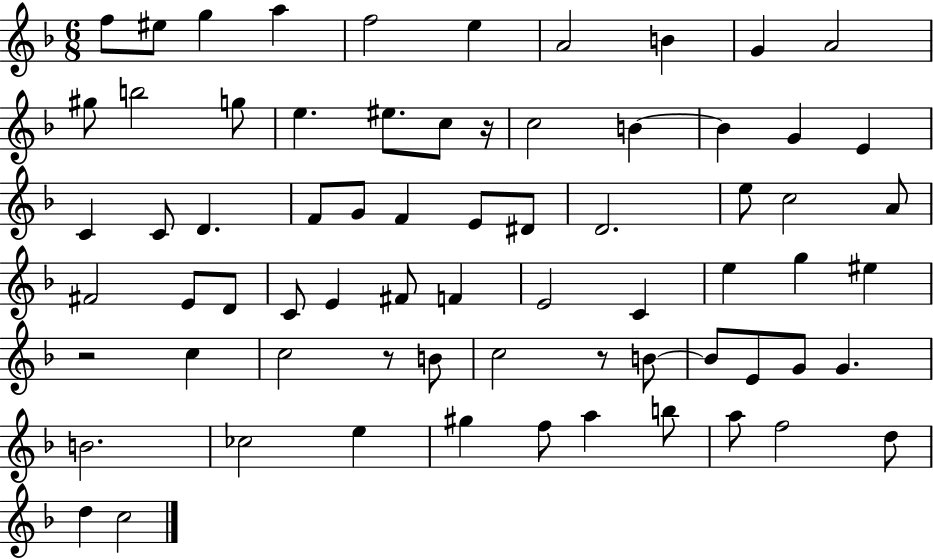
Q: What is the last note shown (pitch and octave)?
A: C5